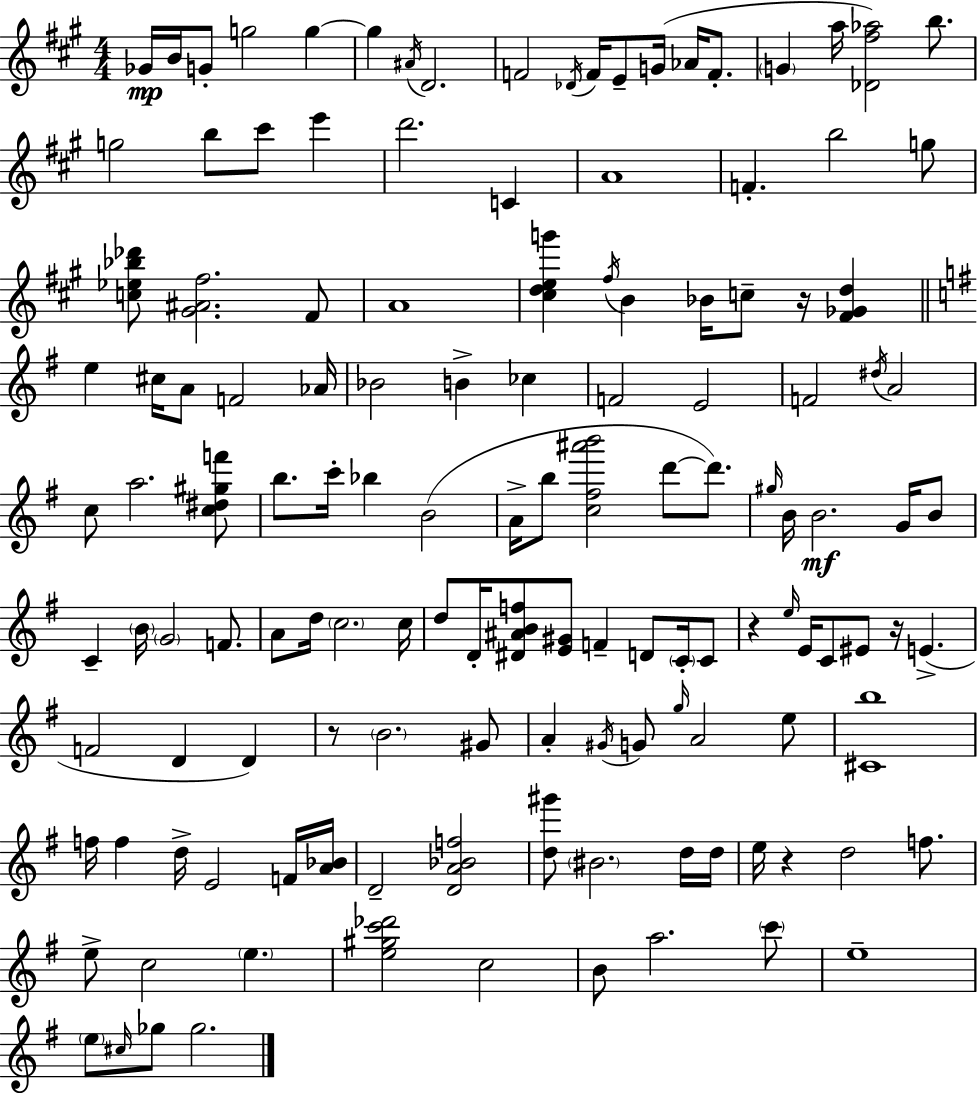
{
  \clef treble
  \numericTimeSignature
  \time 4/4
  \key a \major
  ges'16\mp b'16 g'8-. g''2 g''4~ | g''4 \acciaccatura { ais'16 } d'2. | f'2 \acciaccatura { des'16 } f'16 e'8-- g'16( aes'16 f'8.-. | \parenthesize g'4 a''16 <des' fis'' aes''>2) b''8. | \break g''2 b''8 cis'''8 e'''4 | d'''2. c'4 | a'1 | f'4.-. b''2 g''8 | \break <c'' ees'' bes'' des'''>8 <gis' ais' fis''>2. fis'8 | a'1 | <cis'' d'' e'' g'''>4 \acciaccatura { fis''16 } b'4 bes'16 c''8-- r16 <fis' ges' d''>4 | \bar "||" \break \key e \minor e''4 cis''16 a'8 f'2 aes'16 | bes'2 b'4-> ces''4 | f'2 e'2 | f'2 \acciaccatura { dis''16 } a'2 | \break c''8 a''2. <c'' dis'' gis'' f'''>8 | b''8. c'''16-. bes''4 b'2( | a'16-> b''8 <c'' fis'' ais''' b'''>2 d'''8~ d'''8.) | \grace { gis''16 } b'16 b'2.\mf g'16 b'8 | \break c'4-- \parenthesize b'16 \parenthesize g'2 f'8. | a'8 d''16 \parenthesize c''2. c''16 | d''8 d'16-. <dis' ais' b' f''>8 <e' gis'>8 f'4-- d'8 \parenthesize c'16-. c'8 | r4 \grace { e''16 } e'16 c'8 eis'8 r16 e'4.->( | \break f'2 d'4 d'4) | r8 \parenthesize b'2. gis'8 | a'4-. \acciaccatura { gis'16 } g'8 \grace { g''16 } a'2 e''8 | <cis' b''>1 | \break f''16 f''4 d''16-> e'2 f'16 <a' bes'>16 | d'2-- <d' a' bes' f''>2 | <d'' gis'''>8 \parenthesize bis'2. d''16 d''16 | e''16 r4 d''2 f''8. | \break e''8-> c''2 \parenthesize e''4. | <e'' gis'' c''' des'''>2 c''2 | b'8 a''2. \parenthesize c'''8 | e''1-- | \break \parenthesize e''8 \grace { cis''16 } ges''8 ges''2. | \bar "|."
}